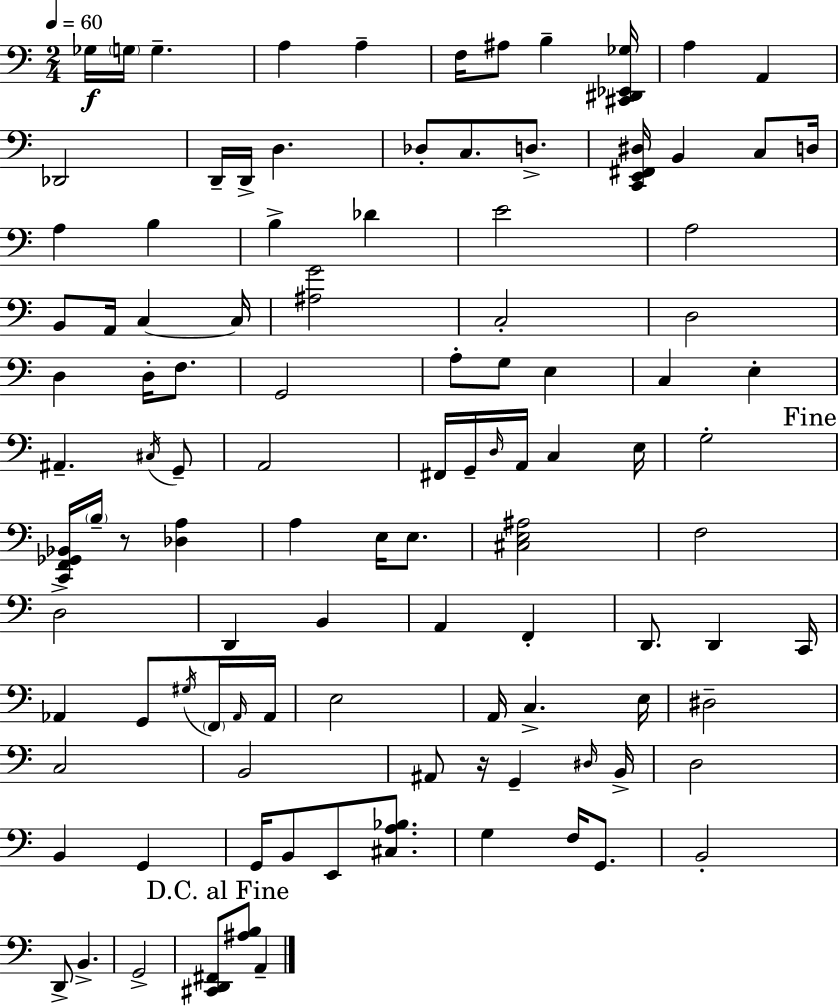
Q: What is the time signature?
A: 2/4